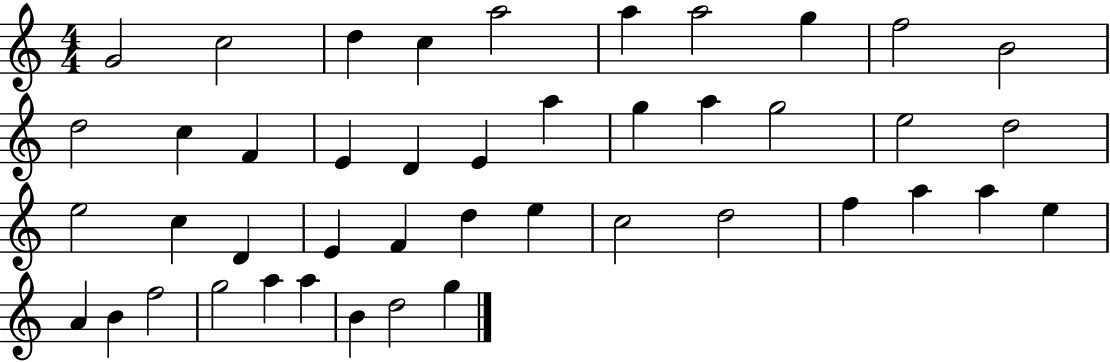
{
  \clef treble
  \numericTimeSignature
  \time 4/4
  \key c \major
  g'2 c''2 | d''4 c''4 a''2 | a''4 a''2 g''4 | f''2 b'2 | \break d''2 c''4 f'4 | e'4 d'4 e'4 a''4 | g''4 a''4 g''2 | e''2 d''2 | \break e''2 c''4 d'4 | e'4 f'4 d''4 e''4 | c''2 d''2 | f''4 a''4 a''4 e''4 | \break a'4 b'4 f''2 | g''2 a''4 a''4 | b'4 d''2 g''4 | \bar "|."
}